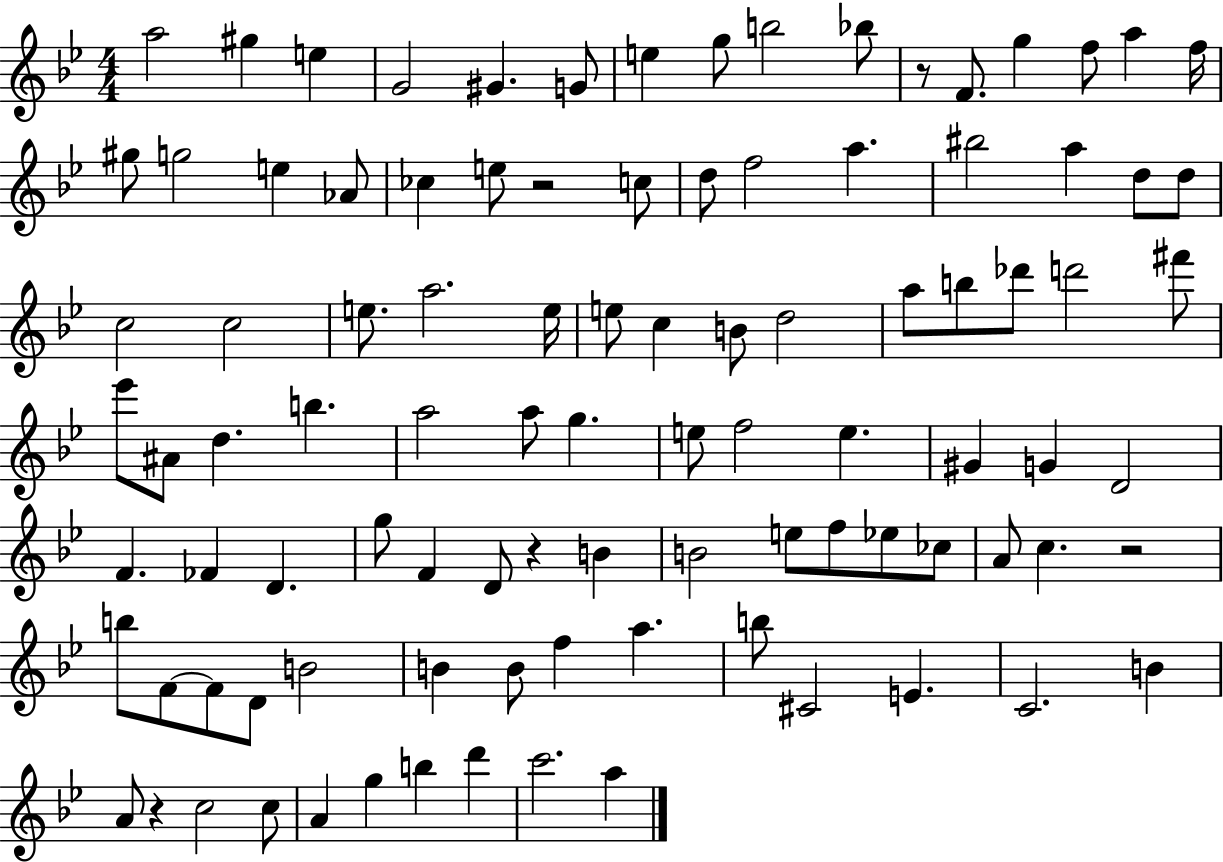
X:1
T:
M:4/4
L:1/8
K:Bb
a4 ^g2 =e2 | G4 ^G3 =G | =e2 g =b4 _b | z F3/2 g2 f a2 f/2 |
^g =g4 =e2 _A | _c2 =e z4 =c | d f4 a3 | ^b4 a2 d d |
c4 c4 | =e3/2 a6 =e/2 | =e c2 =B d4 | a =b _d' =d'4 ^f' |
e' ^A d3 =b3 | a4 a g3 | =e f4 =e3 | ^G2 =G2 D4 |
F3 _F2 D3 | g F2 D z2 =B2 | =B4 =e f _e _c | A c3 z4 |
=b F- F D =B4 | =B2 =B f2 a3 | =b ^C4 =E3 | C6 =B2 |
A z2 c4 c | A2 g2 =b2 d'2 | c'6 a2 |]